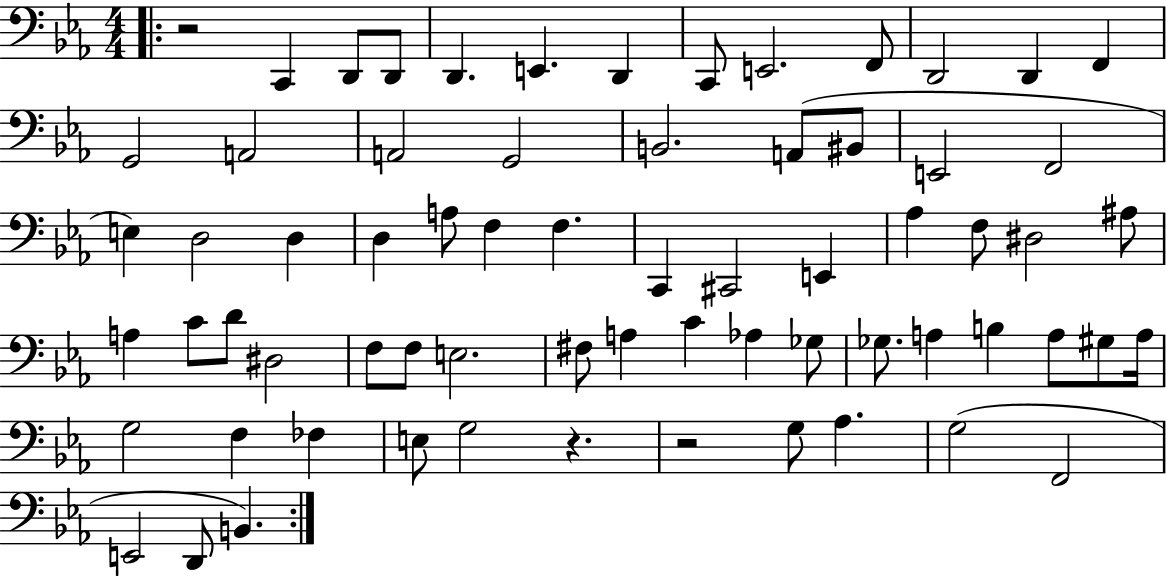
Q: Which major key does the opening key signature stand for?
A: Eb major